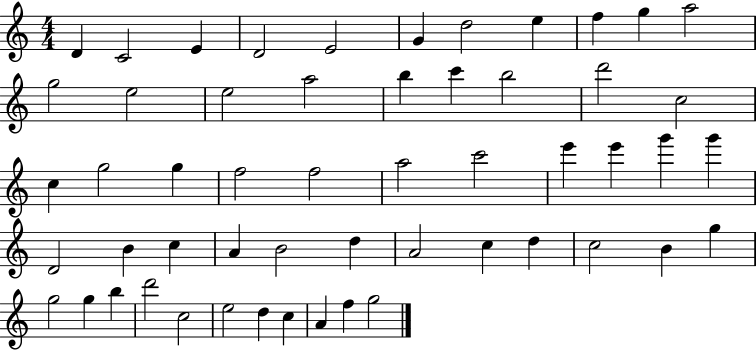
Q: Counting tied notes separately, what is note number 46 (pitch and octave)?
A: B5